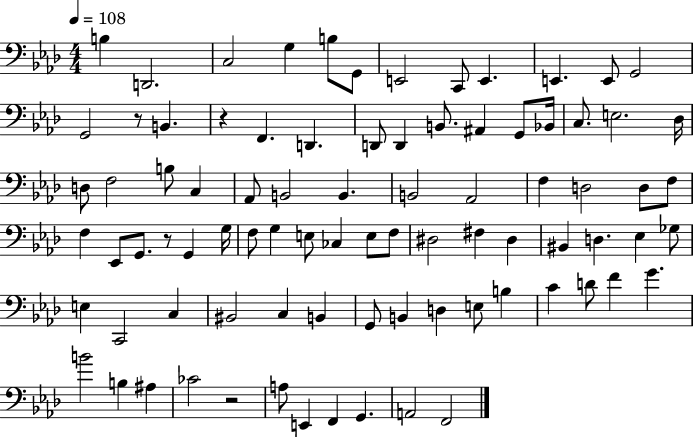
B3/q D2/h. C3/h G3/q B3/e G2/e E2/h C2/e E2/q. E2/q. E2/e G2/h G2/h R/e B2/q. R/q F2/q. D2/q. D2/e D2/q B2/e. A#2/q G2/e Bb2/s C3/e. E3/h. Db3/s D3/e F3/h B3/e C3/q Ab2/e B2/h B2/q. B2/h Ab2/h F3/q D3/h D3/e F3/e F3/q Eb2/e G2/e. R/e G2/q G3/s F3/e G3/q E3/e Cb3/q E3/e F3/e D#3/h F#3/q D#3/q B#2/q D3/q. Eb3/q Gb3/e E3/q C2/h C3/q B#2/h C3/q B2/q G2/e B2/q D3/q E3/e B3/q C4/q D4/e F4/q G4/q. B4/h B3/q A#3/q Cb4/h R/h A3/e E2/q F2/q G2/q. A2/h F2/h